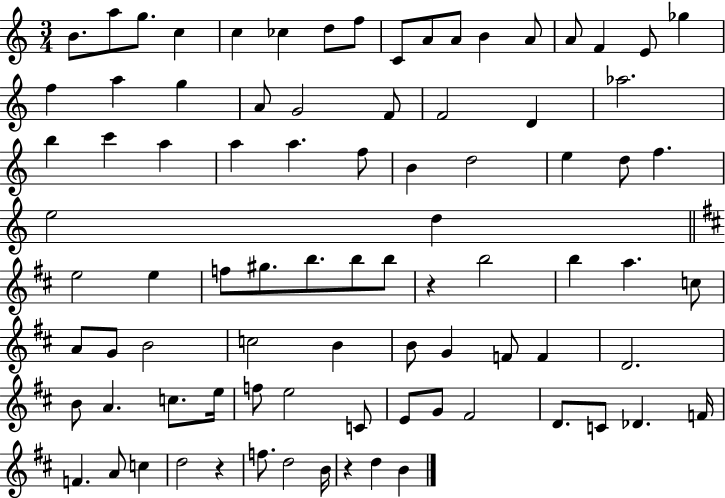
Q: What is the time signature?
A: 3/4